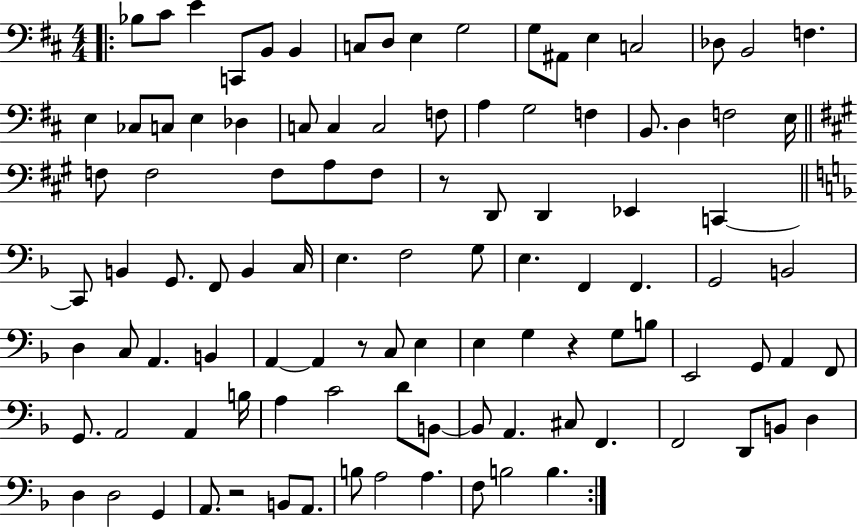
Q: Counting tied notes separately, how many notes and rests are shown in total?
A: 104